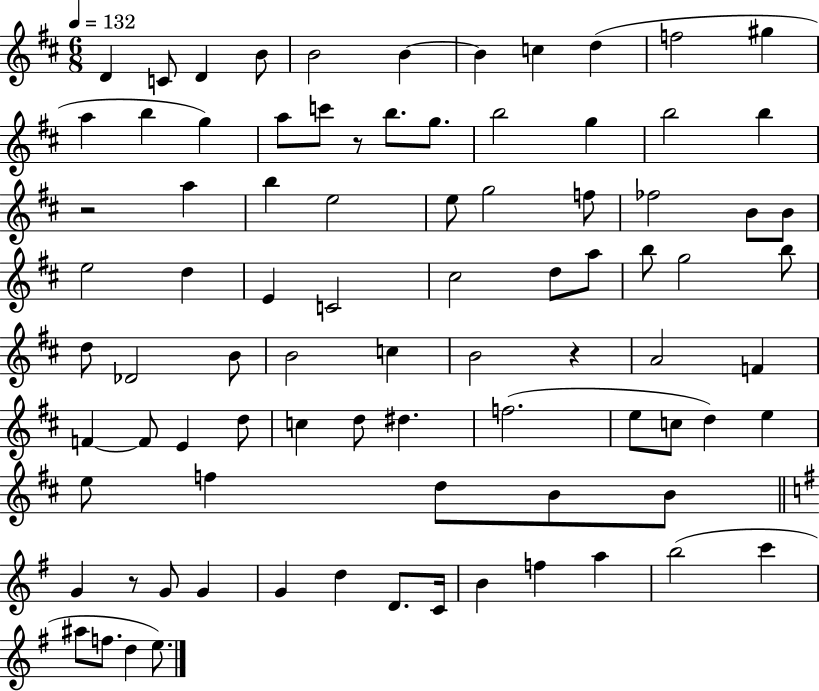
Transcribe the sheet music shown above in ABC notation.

X:1
T:
M:6/8
L:1/8
Q:1/4=132
K:D
D2 =C D2 B | B4 B2- | B2 =c2 (d2 | =f4 ^g2 |
a2 b2 g2) | a =c' z b3/2 g3/2 | b4 g2 | b4 b2 |
z4 a2 | b2 e4 | e g4 =f | _f4 B B |
e4 d2 | E2 =C4 | c4 d a | b g4 b |
d _D4 B | B4 =c2 | B4 z2 | A4 =F2 |
=F2- =F E2 d | =c2 d ^d3 | (=f6 | e =c d2) e2 |
e =f2 d B B ||
K:Em
G2 z G G2 | G2 d2 D3/2 C/2 | B2 =f2 a2 | (b4 c'2 |
^a =f3/2 d2 e3/2) |]